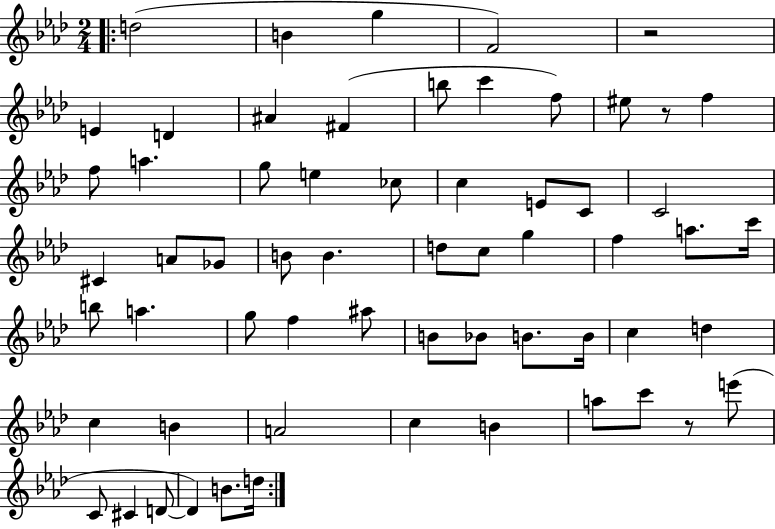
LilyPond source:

{
  \clef treble
  \numericTimeSignature
  \time 2/4
  \key aes \major
  \repeat volta 2 { \bar ".|:" d''2( | b'4 g''4 | f'2) | r2 | \break e'4 d'4 | ais'4 fis'4( | b''8 c'''4 f''8) | eis''8 r8 f''4 | \break f''8 a''4. | g''8 e''4 ces''8 | c''4 e'8 c'8 | c'2 | \break cis'4 a'8 ges'8 | b'8 b'4. | d''8 c''8 g''4 | f''4 a''8. c'''16 | \break b''8 a''4. | g''8 f''4 ais''8 | b'8 bes'8 b'8. b'16 | c''4 d''4 | \break c''4 b'4 | a'2 | c''4 b'4 | a''8 c'''8 r8 e'''8( | \break c'8 cis'4 d'8~ | d'4) b'8. d''16 | }
}